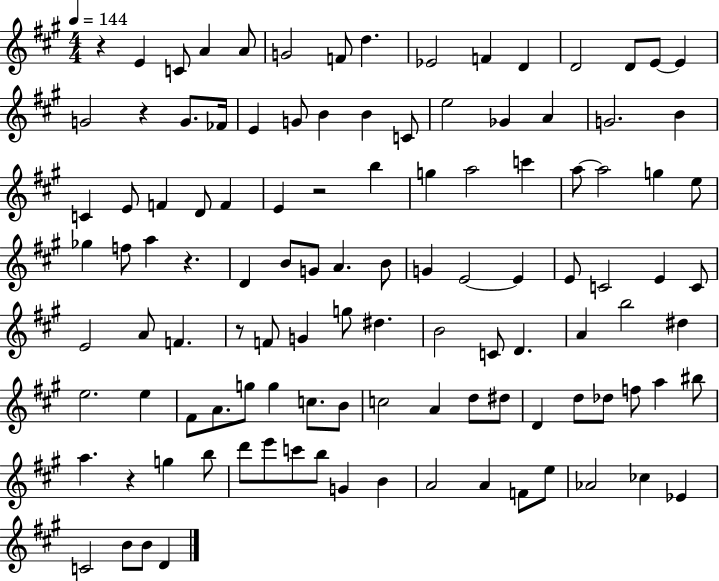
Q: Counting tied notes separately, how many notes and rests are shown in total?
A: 113